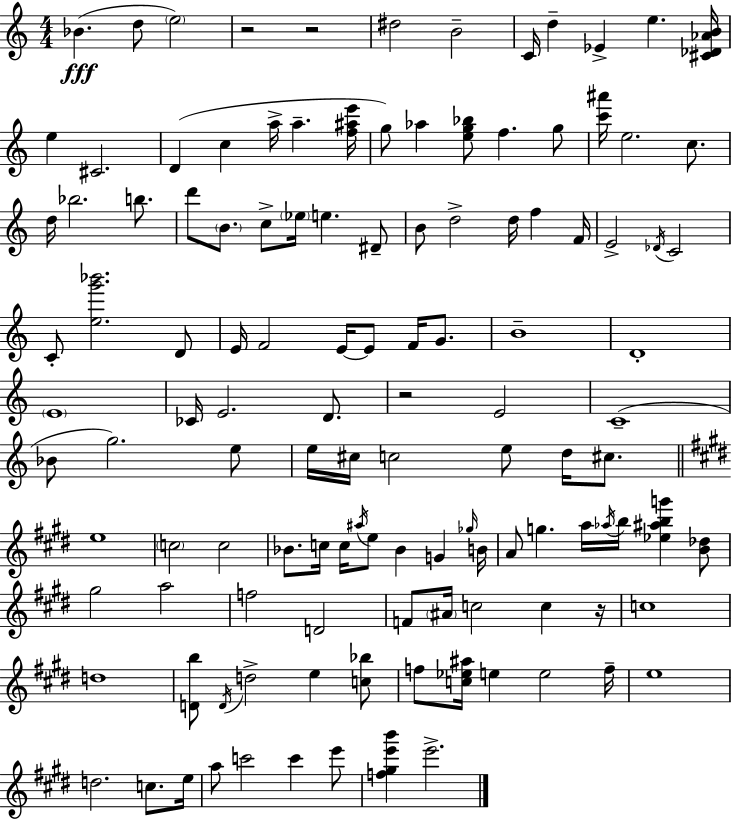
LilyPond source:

{
  \clef treble
  \numericTimeSignature
  \time 4/4
  \key a \minor
  bes'4.(\fff d''8 \parenthesize e''2) | r2 r2 | dis''2 b'2-- | c'16 d''4-- ees'4-> e''4. <cis' des' aes' b'>16 | \break e''4 cis'2. | d'4( c''4 a''16-> a''4.-- <f'' ais'' e'''>16 | g''8) aes''4 <e'' g'' bes''>8 f''4. g''8 | <c''' ais'''>16 e''2. c''8. | \break d''16 bes''2. b''8. | d'''8 \parenthesize b'8. c''8-> \parenthesize ees''16 e''4. dis'8-- | b'8 d''2-> d''16 f''4 f'16 | e'2-> \acciaccatura { des'16 } c'2 | \break c'8-. <e'' g''' bes'''>2. d'8 | e'16 f'2 e'16~ e'8 f'16 g'8. | b'1-- | d'1-. | \break \parenthesize e'1 | ces'16 e'2. d'8. | r2 e'2 | c'1--( | \break bes'8 g''2.) e''8 | e''16 cis''16 c''2 e''8 d''16 cis''8. | \bar "||" \break \key e \major e''1 | \parenthesize c''2 c''2 | bes'8. c''16 c''16 \acciaccatura { ais''16 } e''8 bes'4 g'4 \grace { ges''16 } b'16 | a'8 g''4. a''16 \acciaccatura { aes''16 } b''16 <ees'' ais'' b'' g'''>4 <b' des''>8 | \break gis''2 a''2 | f''2 d'2 | f'8 \parenthesize ais'16 c''2 c''4 r16 | c''1 | \break d''1 | <d' b''>8 \acciaccatura { d'16 } d''2-> e''4 <c'' bes''>8 | f''8 <c'' ees'' ais''>16 e''4 e''2 f''16-- | e''1 | \break d''2. c''8. e''16 | a''8 c'''2 c'''4 e'''8 | <f'' gis'' e''' b'''>4 e'''2.-> | \bar "|."
}